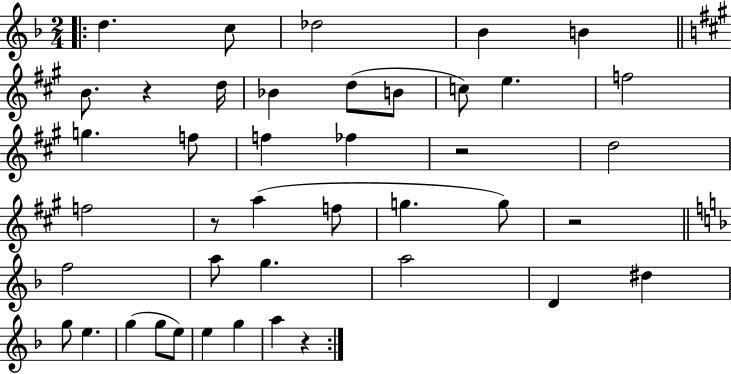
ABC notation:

X:1
T:
M:2/4
L:1/8
K:F
|: d3 c | _d4 | B2 =B2 ||
K:A
B3/2 z2 d/2 | _B2 (d =B | =c) e3 | =f4 |
=g3 =f | =f2 _f2 | z4 | d4 |
=f4 | z (a2 =f | =g3 =g) | z4 ||
K:F
f4 | a g3 | a4 | D2 ^d2 |
g e3 | (g2 g e) | e2 g2 | a2 z2 :|